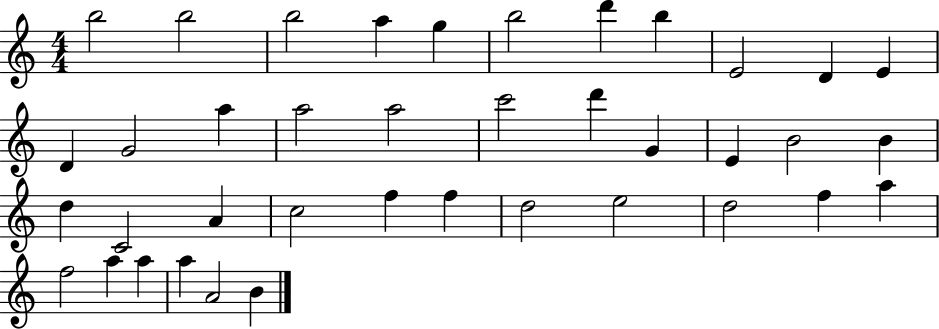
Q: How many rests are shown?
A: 0